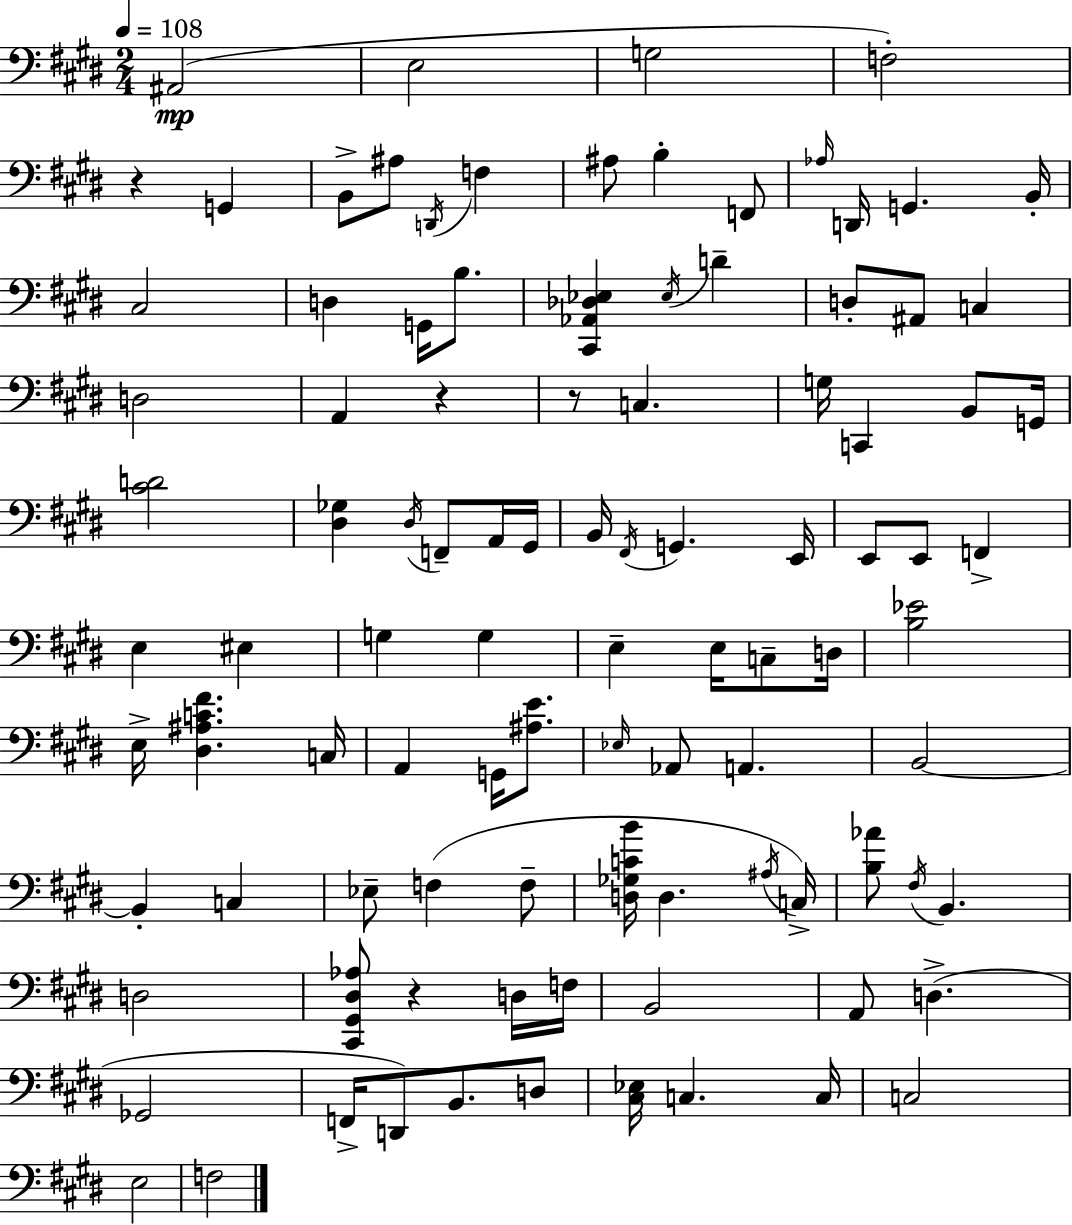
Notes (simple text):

A#2/h E3/h G3/h F3/h R/q G2/q B2/e A#3/e {D2/s} F3/q A#3/e B3/q F2/e {Ab3/s} D2/s G2/q. B2/s C#3/h D3/q G2/s B3/e. [C#2,Ab2,Db3,Eb3]/q {Eb3/s} D4/q D3/e A#2/e C3/q D3/h A2/q R/q R/e C3/q. G3/s C2/q B2/e G2/s [C#4,D4]/h [D#3,Gb3]/q {D#3/s} F2/e A2/s G#2/s B2/s {F#2/s} G2/q. E2/s E2/e E2/e F2/q E3/q E#3/q G3/q G3/q E3/q E3/s C3/e D3/s [B3,Eb4]/h E3/s [D#3,A#3,C4,F#4]/q. C3/s A2/q G2/s [A#3,E4]/e. {Eb3/s} Ab2/e A2/q. B2/h B2/q C3/q Eb3/e F3/q F3/e [D3,Gb3,C4,B4]/s D3/q. {A#3/s} C3/s [B3,Ab4]/e {F#3/s} B2/q. D3/h [C#2,G#2,D#3,Ab3]/e R/q D3/s F3/s B2/h A2/e D3/q. Gb2/h F2/s D2/e B2/e. D3/e [C#3,Eb3]/s C3/q. C3/s C3/h E3/h F3/h